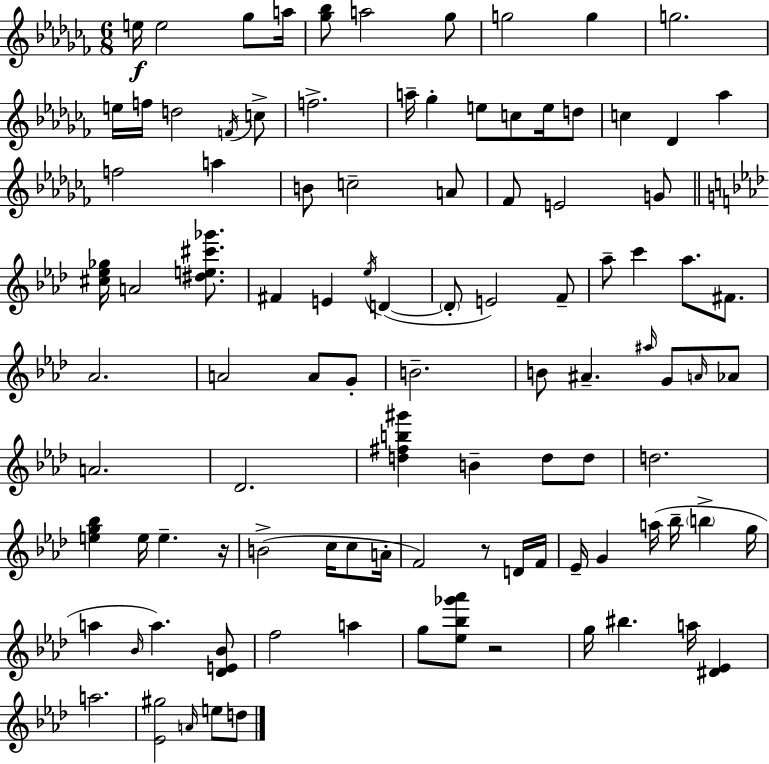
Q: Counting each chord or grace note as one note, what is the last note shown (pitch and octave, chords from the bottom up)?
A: D5